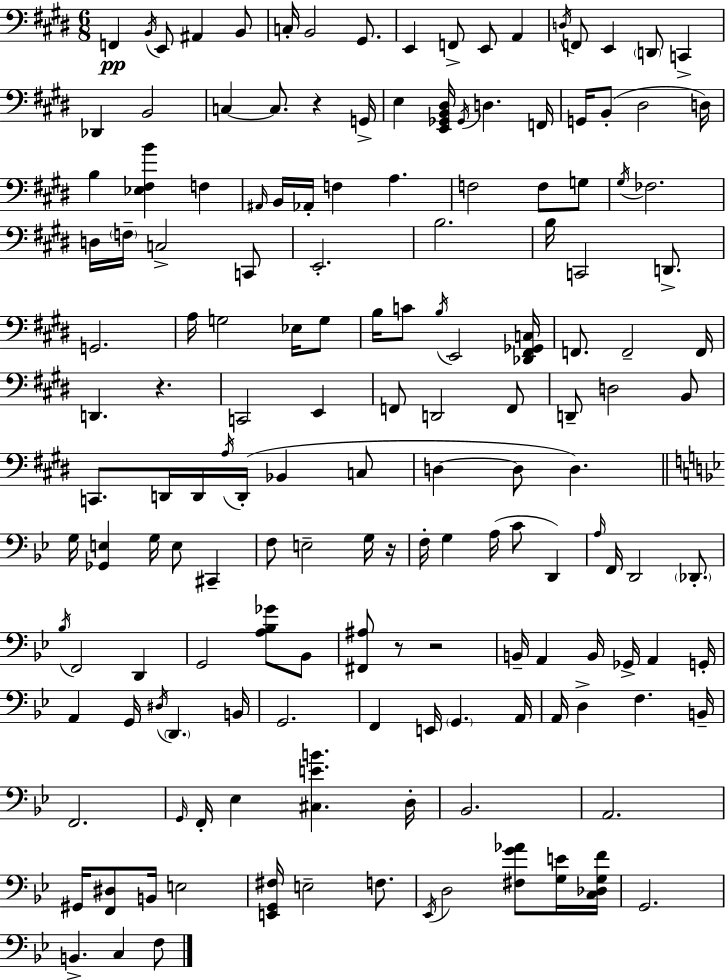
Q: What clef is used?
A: bass